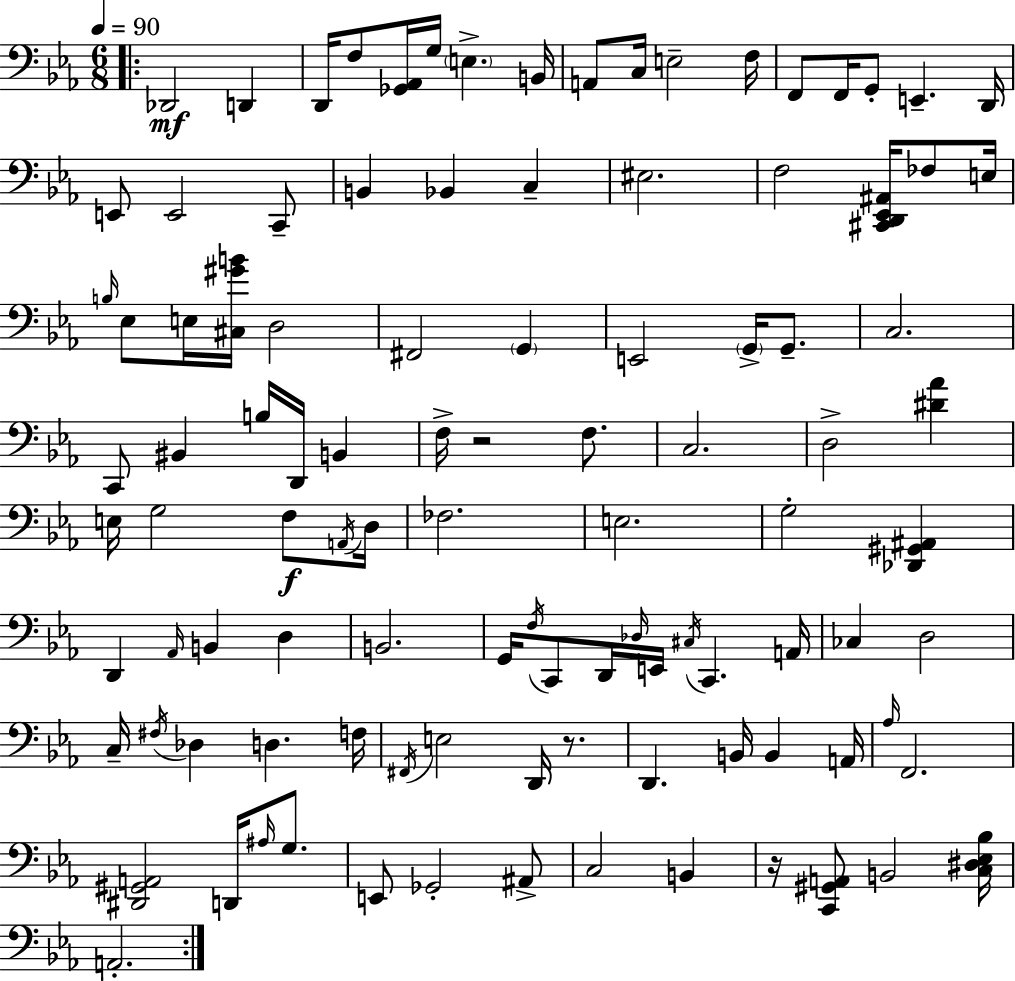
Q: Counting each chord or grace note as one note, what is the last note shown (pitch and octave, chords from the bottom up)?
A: A2